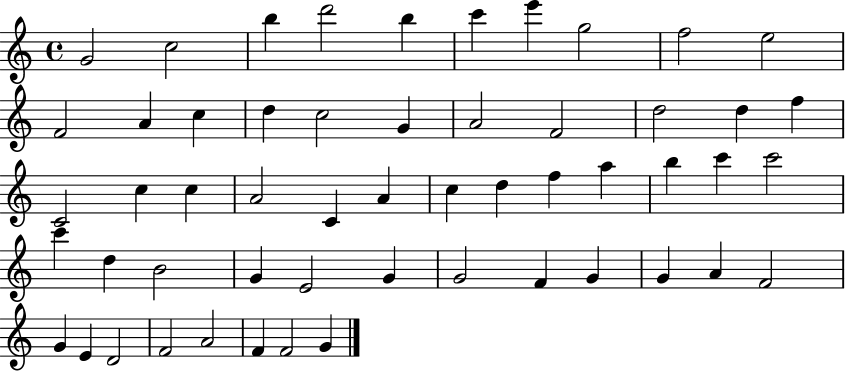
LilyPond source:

{
  \clef treble
  \time 4/4
  \defaultTimeSignature
  \key c \major
  g'2 c''2 | b''4 d'''2 b''4 | c'''4 e'''4 g''2 | f''2 e''2 | \break f'2 a'4 c''4 | d''4 c''2 g'4 | a'2 f'2 | d''2 d''4 f''4 | \break c'2 c''4 c''4 | a'2 c'4 a'4 | c''4 d''4 f''4 a''4 | b''4 c'''4 c'''2 | \break c'''4 d''4 b'2 | g'4 e'2 g'4 | g'2 f'4 g'4 | g'4 a'4 f'2 | \break g'4 e'4 d'2 | f'2 a'2 | f'4 f'2 g'4 | \bar "|."
}